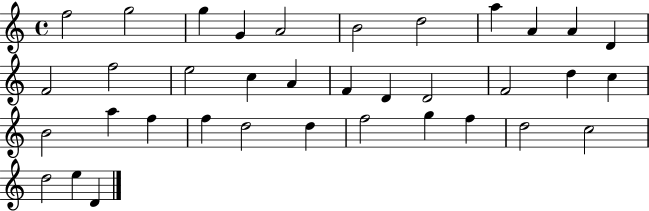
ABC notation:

X:1
T:
M:C
L:1/8
K:C
f4 g4 | g2 G2 A4 | B4 d4 | a2 A2 A2 D2 |
F4 f4 | e4 c2 A2 | F2 D2 D4 | F4 d2 c2 |
B4 a2 f2 | f2 d4 d2 | f4 g2 f2 | d4 c4 |
d4 e2 D2 |]